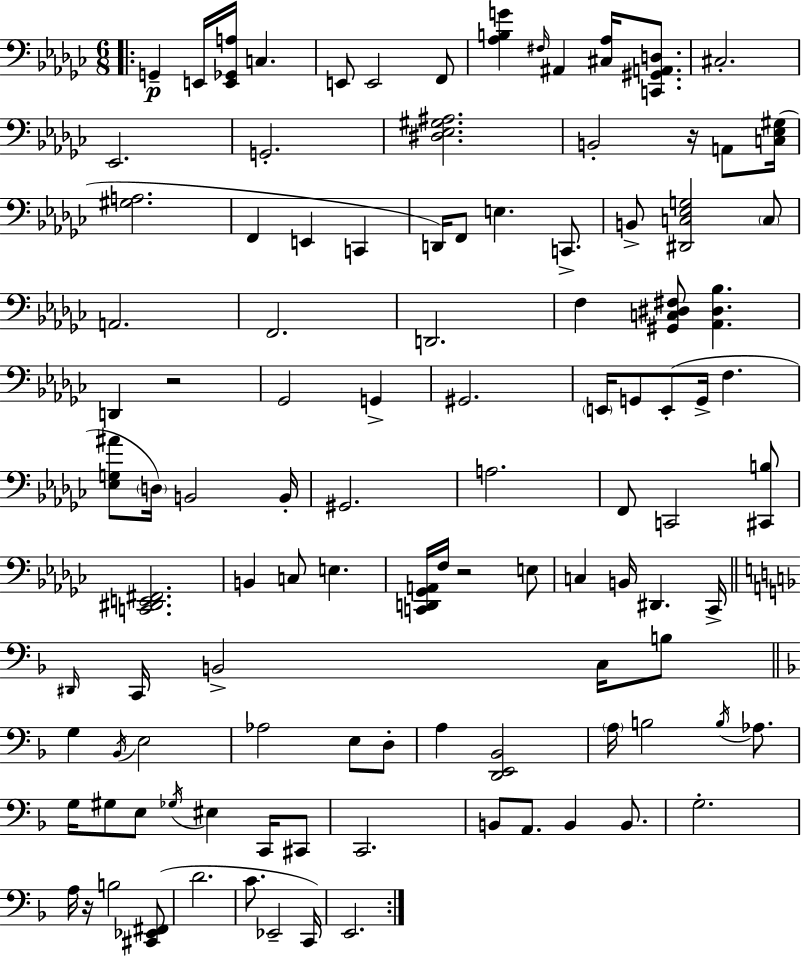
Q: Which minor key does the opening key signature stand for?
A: Eb minor